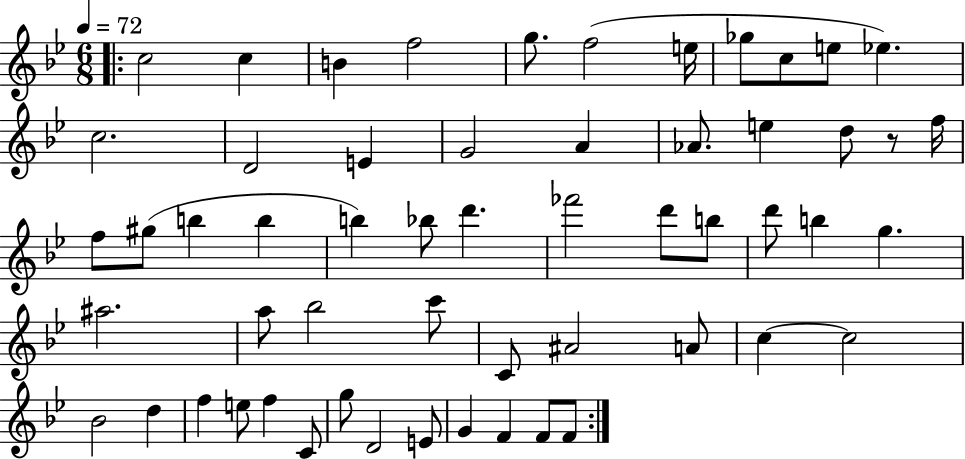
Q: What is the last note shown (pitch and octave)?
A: F4